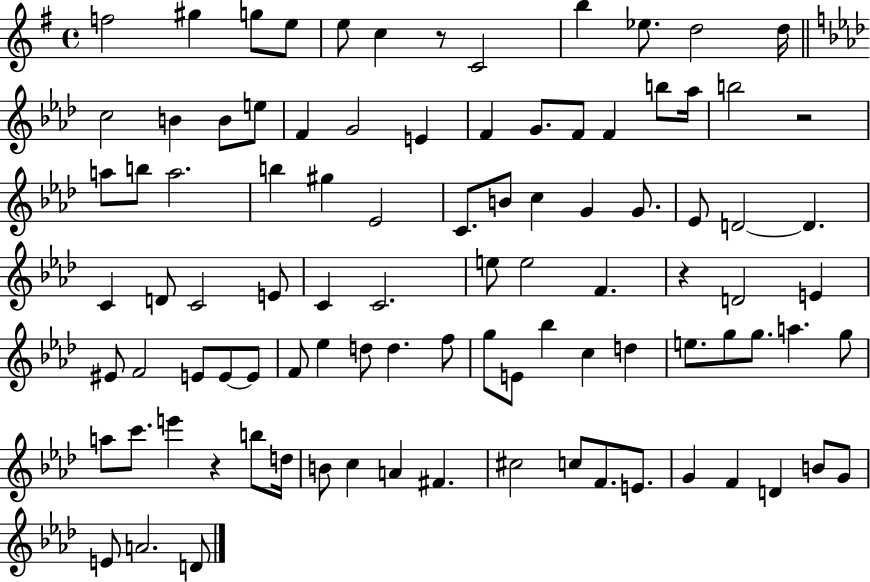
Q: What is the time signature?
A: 4/4